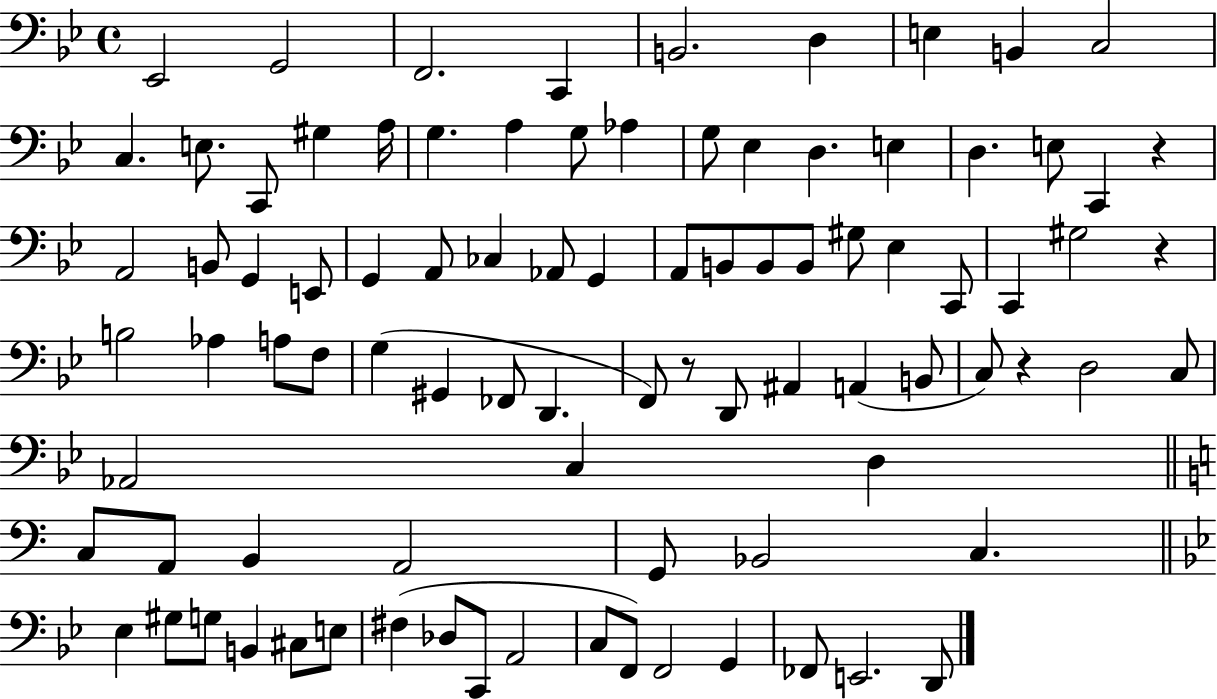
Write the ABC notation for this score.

X:1
T:
M:C
L:1/8
K:Bb clef=bass
E,,4 G,,4 | F,,6 C,,2 | =B,,6 D,2 | =E,2 =B,,2 C,4 |
C,3 =E,3/2 C,, ^G,2 A,/2 | G,3 A,2 G, _A,2 | G, E,2 D,3 =E,2 | D,3 =E, C,,2 z2 |
A,,4 =B,, G,,2 =E,, | G,,2 A,, _C,2 _A,, G,,2 | A,, =B,, =B,, =B,, ^G, E,2 C,, | C,,2 ^G,4 z2 |
=B,4 _A,2 =A, F, | (G,2 ^G,,2 _F,, D,,3 | F,,) z D,, ^A,,2 (=A,,2 =B,, | C,) z2 D,4 C, |
_A,,4 C,2 D,2 ||
K:C clef=bass
C, A,, B,,2 A,,4 | G,, _B,,4 C,3 ||
K:Bb clef=bass
E,2 ^G, =G, =B,,2 ^C, =E, | (^F,2 _D, C,, A,,4 | C, F,,) F,,4 G,,2 | _F,, =E,,6 D,, |]